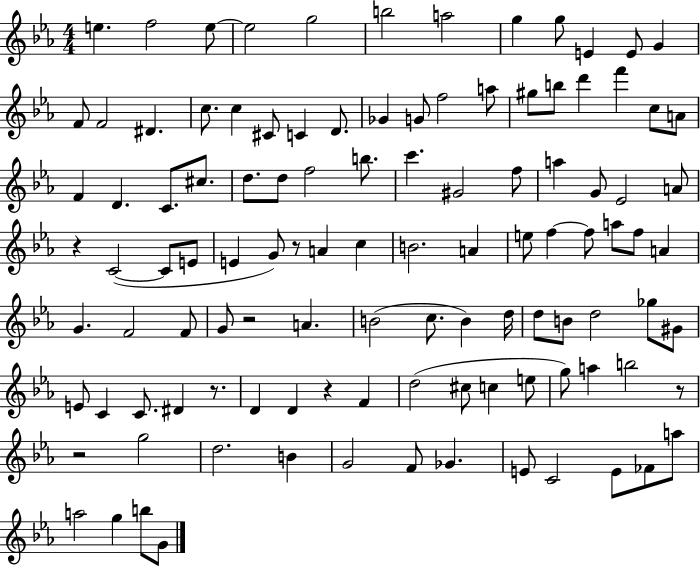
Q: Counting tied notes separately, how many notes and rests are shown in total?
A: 110